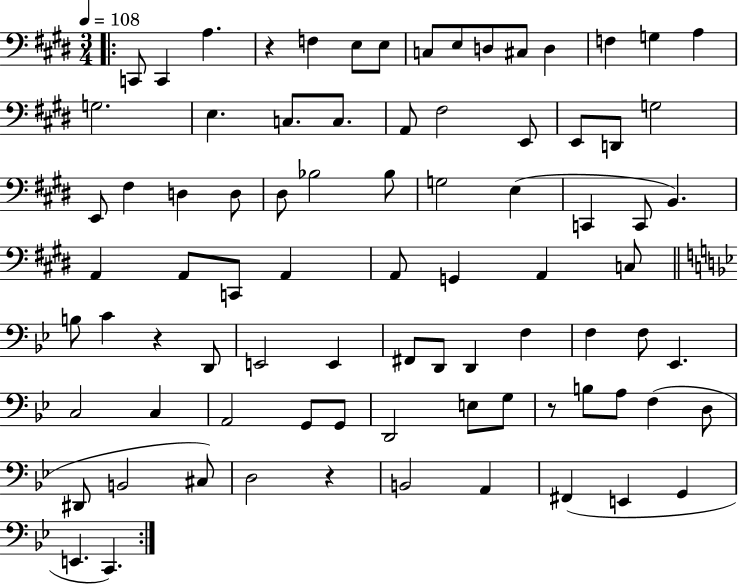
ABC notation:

X:1
T:
M:3/4
L:1/8
Q:1/4=108
K:E clef=bass
|: =C,, =C,,2 A,3 | z2 =F,2 E, E, | =C, E, =D, ^C, =D,2 | =F,2 =G,2 A,2 |
=G,6 | E,3 =C,3/2 =C,3/2 | A,, F,4 E,, | E,, =D,, =G,4 |
E,, F,2 =D,2 =D, | D, _B,4 _B, | =G,4 (E,2 | =C,,2 =C,, B,,3) |
A,,2 A,, =C,, A,,2 | A,, =G,,2 A,,2 =C, ||
K:Gm clef=bass
=B, C2 z2 D,, | =E,,4 =E,,2 | ^F,, D,, D,,2 =F,2 | F,2 F, E,,3 |
C,4 C,2 | A,,4 G,, G,, | D,,4 =E, G, | z =B, A, (F,2 D, |
^D,, =B,,4 ^C,) | D,4 z2 | =B,,4 A,,2 | (^F,,2 =E,,2 G,,2 |
=E,,3 C,,3) :|